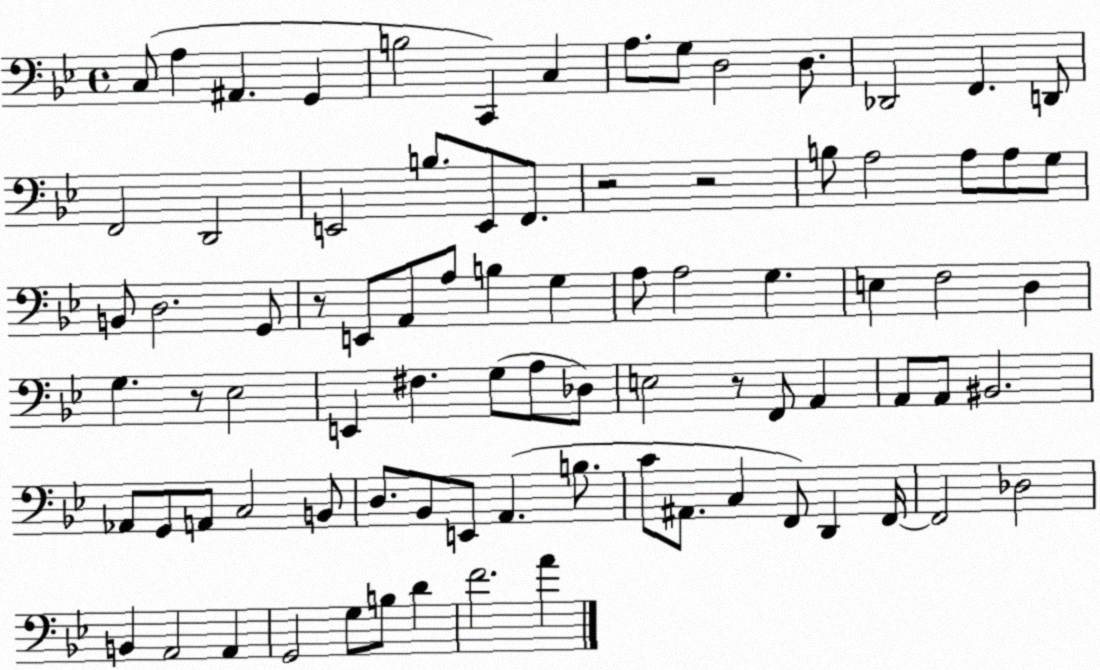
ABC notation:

X:1
T:
M:C
L:1/8
K:Bb clef=bass
(C, A,2 ^A,,3 G,,2 | =B,4 C,,2) C,2 | A,3/2 G, D,4 D,3/2 | _D,,4 F,,3 =D,, |
F,,4 D,,4 | =E,,4 =B,3/2 =E,, F,,3/2 | z4 z4 | =B, A,4 A, A, G, |
=B,, D,6 G,, | z =E,, A,, A, =B,2 G,2 | A, A,4 G,3 | =E,2 F,4 D,2 |
G,3 z E,4 | =E,,2 ^F,3 (G, A, _D,) | =E,4 z F,, A,,2 | A,, A,, ^B,,6 |
_A,, G,, =A,, C,4 =B,, | D,3/2 B,, =E,, (A,,3 =B,3/2 | C ^A,,3/2 C,2 F,,) D,,2 F,,/2- | F,,4 _D,4 |
=B,,2 A,,4 A,,2 | G,,4 G, =B, D2 | F6 A2 |]